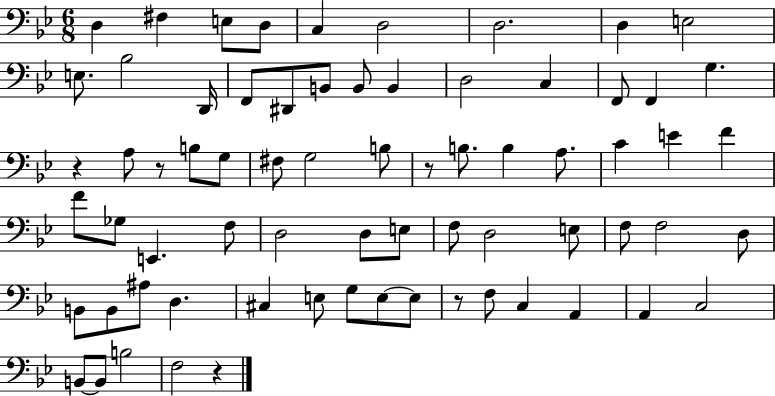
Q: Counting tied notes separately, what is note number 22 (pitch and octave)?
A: G3